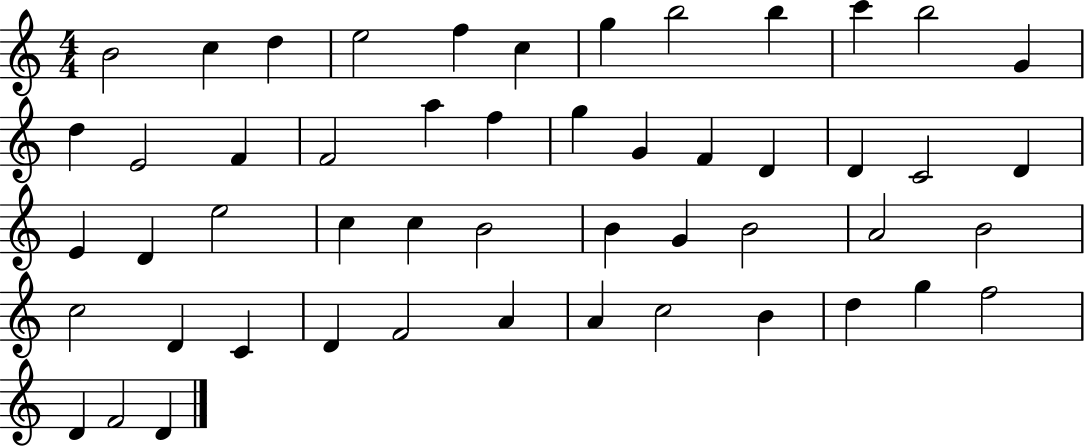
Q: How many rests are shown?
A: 0